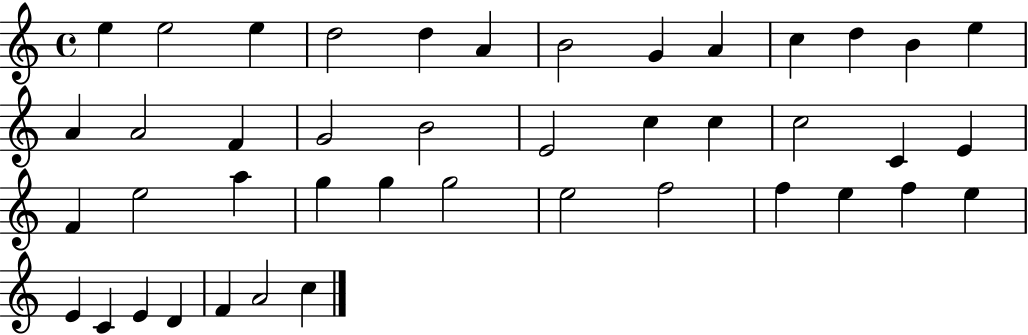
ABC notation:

X:1
T:
M:C
L:1/8
K:C
e2 e4 e2 | d4 d2 A2 | B4 G2 A2 | c2 d2 B2 e2 |
A2 A4 F2 | G4 B4 | E4 c2 c2 | c4 C2 E2 |
F2 e4 a2 | g2 g2 g4 | e4 f4 | f2 e2 f2 e2 |
E2 C2 E2 D2 | F2 A4 c2 |]